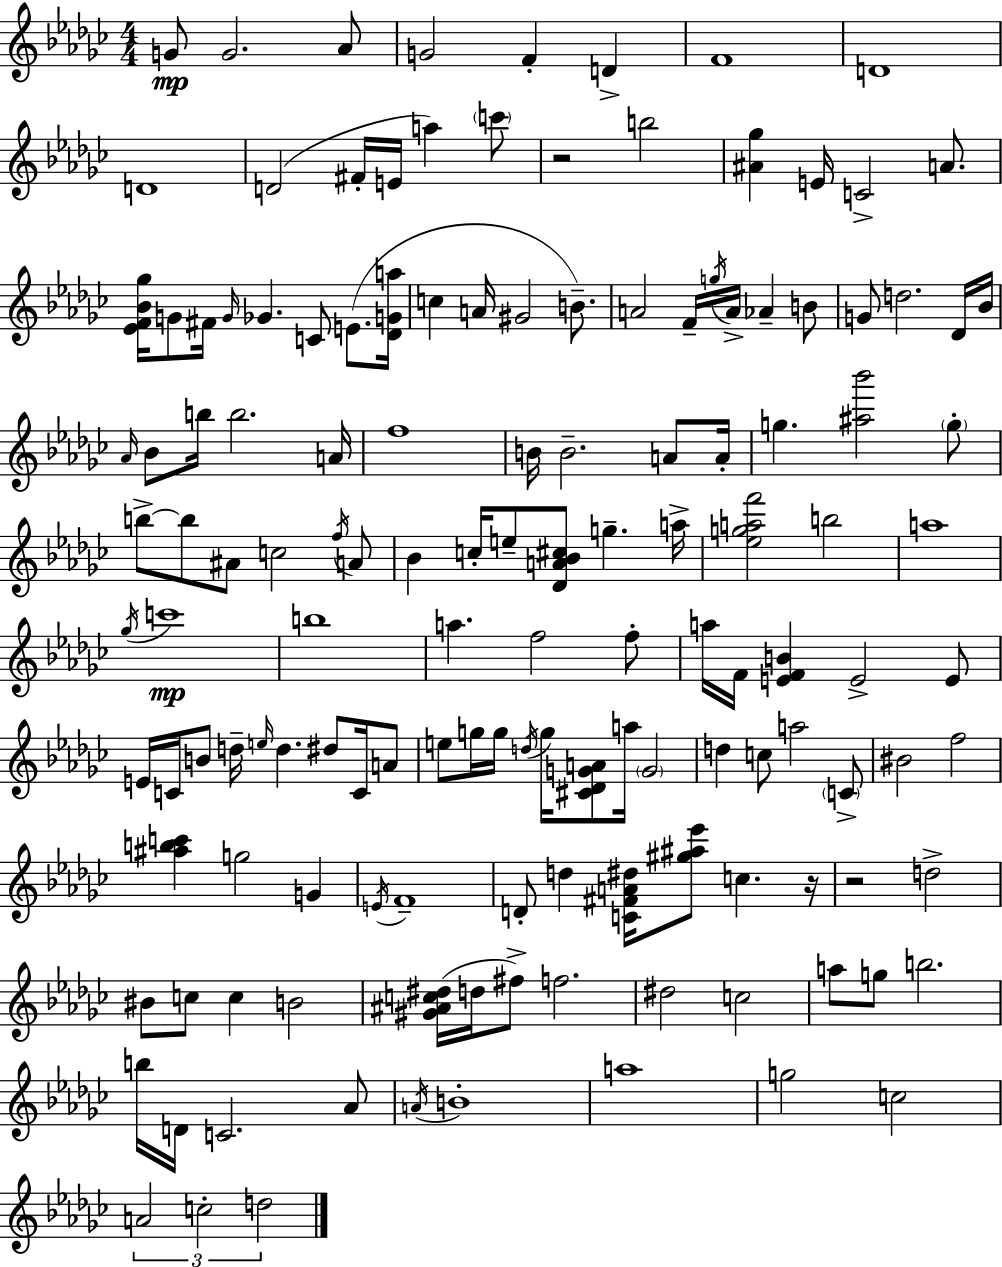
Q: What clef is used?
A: treble